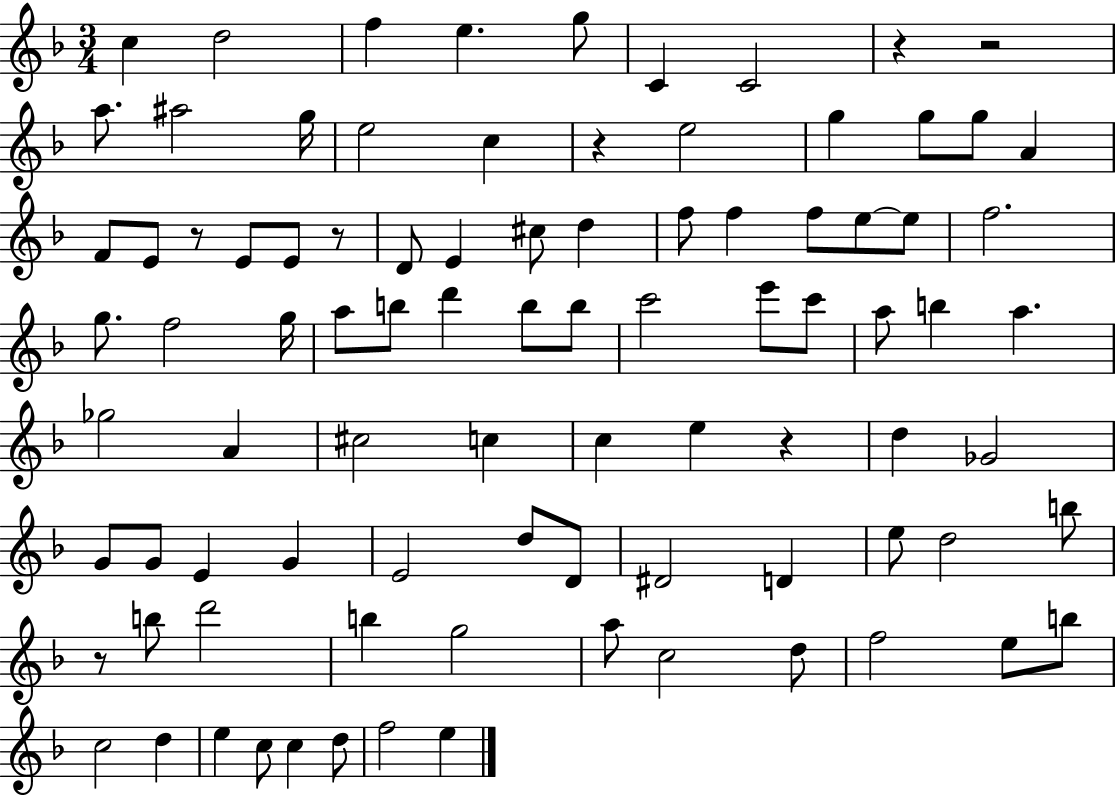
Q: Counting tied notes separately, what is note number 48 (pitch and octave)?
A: C#5